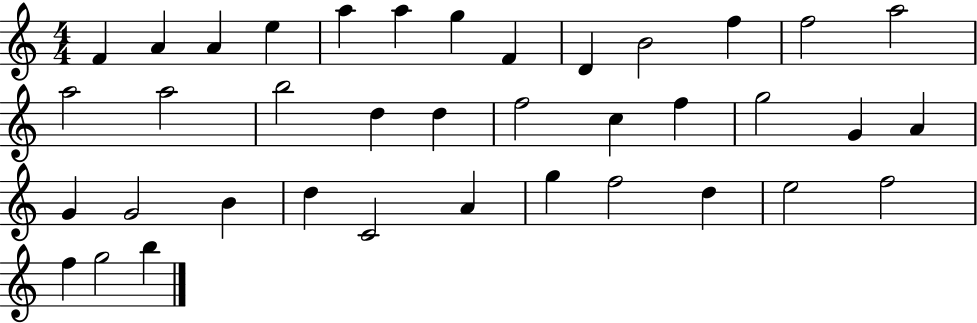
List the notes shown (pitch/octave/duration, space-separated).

F4/q A4/q A4/q E5/q A5/q A5/q G5/q F4/q D4/q B4/h F5/q F5/h A5/h A5/h A5/h B5/h D5/q D5/q F5/h C5/q F5/q G5/h G4/q A4/q G4/q G4/h B4/q D5/q C4/h A4/q G5/q F5/h D5/q E5/h F5/h F5/q G5/h B5/q